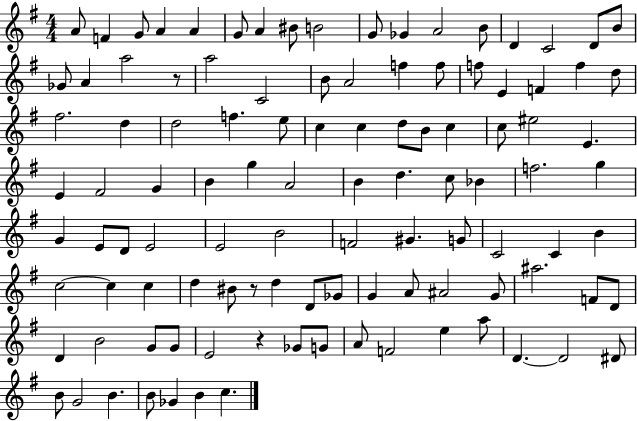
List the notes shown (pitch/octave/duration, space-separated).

A4/e F4/q G4/e A4/q A4/q G4/e A4/q B#4/e B4/h G4/e Gb4/q A4/h B4/e D4/q C4/h D4/e B4/e Gb4/e A4/q A5/h R/e A5/h C4/h B4/e A4/h F5/q F5/e F5/e E4/q F4/q F5/q D5/e F#5/h. D5/q D5/h F5/q. E5/e C5/q C5/q D5/e B4/e C5/q C5/e E#5/h E4/q. E4/q F#4/h G4/q B4/q G5/q A4/h B4/q D5/q. C5/e Bb4/q F5/h. G5/q G4/q E4/e D4/e E4/h E4/h B4/h F4/h G#4/q. G4/e C4/h C4/q B4/q C5/h C5/q C5/q D5/q B#4/e R/e D5/q D4/e Gb4/e G4/q A4/e A#4/h G4/e A#5/h. F4/e D4/e D4/q B4/h G4/e G4/e E4/h R/q Gb4/e G4/e A4/e F4/h E5/q A5/e D4/q. D4/h D#4/e B4/e G4/h B4/q. B4/e Gb4/q B4/q C5/q.